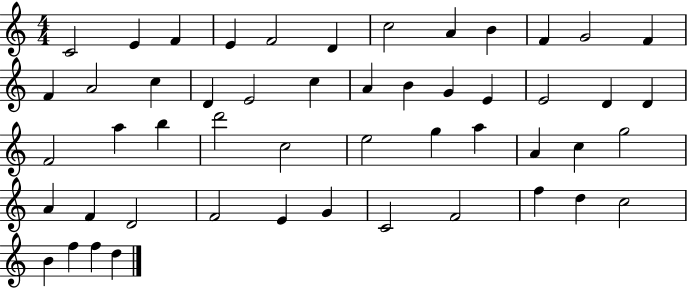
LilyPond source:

{
  \clef treble
  \numericTimeSignature
  \time 4/4
  \key c \major
  c'2 e'4 f'4 | e'4 f'2 d'4 | c''2 a'4 b'4 | f'4 g'2 f'4 | \break f'4 a'2 c''4 | d'4 e'2 c''4 | a'4 b'4 g'4 e'4 | e'2 d'4 d'4 | \break f'2 a''4 b''4 | d'''2 c''2 | e''2 g''4 a''4 | a'4 c''4 g''2 | \break a'4 f'4 d'2 | f'2 e'4 g'4 | c'2 f'2 | f''4 d''4 c''2 | \break b'4 f''4 f''4 d''4 | \bar "|."
}